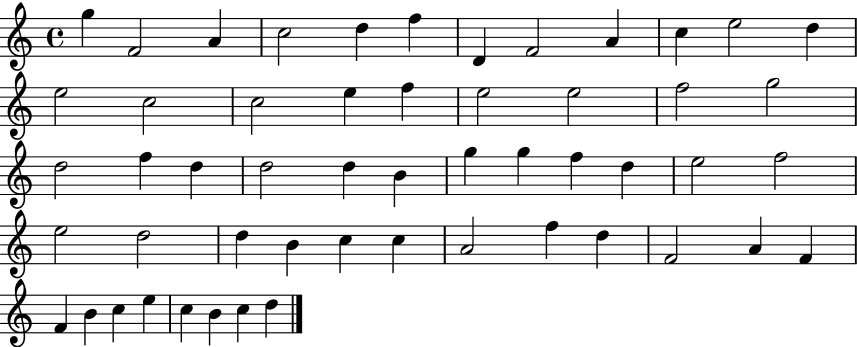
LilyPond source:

{
  \clef treble
  \time 4/4
  \defaultTimeSignature
  \key c \major
  g''4 f'2 a'4 | c''2 d''4 f''4 | d'4 f'2 a'4 | c''4 e''2 d''4 | \break e''2 c''2 | c''2 e''4 f''4 | e''2 e''2 | f''2 g''2 | \break d''2 f''4 d''4 | d''2 d''4 b'4 | g''4 g''4 f''4 d''4 | e''2 f''2 | \break e''2 d''2 | d''4 b'4 c''4 c''4 | a'2 f''4 d''4 | f'2 a'4 f'4 | \break f'4 b'4 c''4 e''4 | c''4 b'4 c''4 d''4 | \bar "|."
}